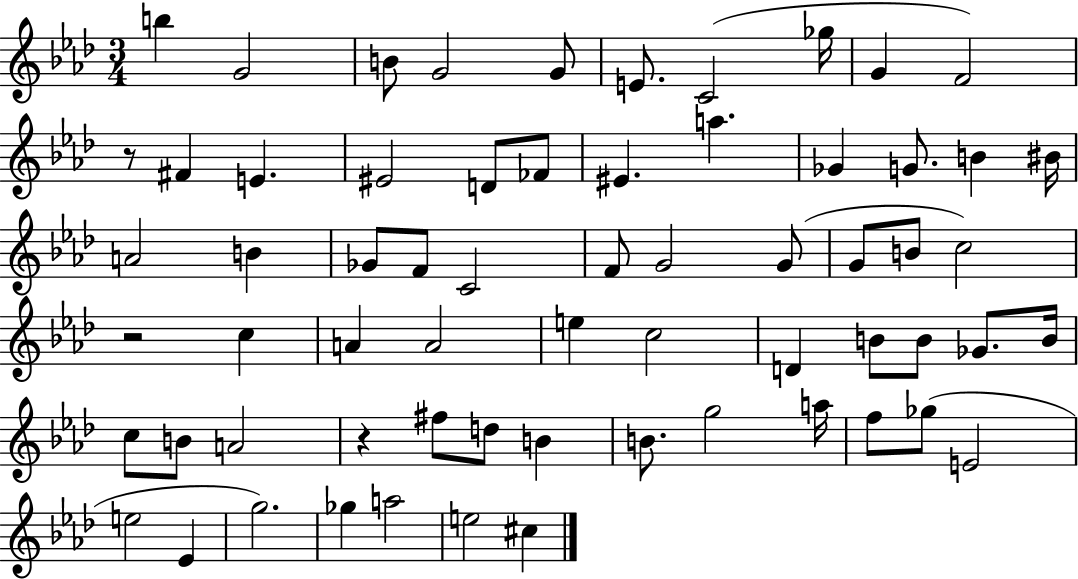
X:1
T:
M:3/4
L:1/8
K:Ab
=b2 G4 | =B G4 G | =E3/2 (C4 _g/2 | G2 F4) |
z ^F2 =E3 | ^E4 =D _F | ^E3 =a3 | _G2 =G3/2 =B2 ^B/2 |
=A4 =B2 | _G F C4 | F G4 (G | G =B c4) |
z4 c2 | =A2 =A4 | =e2 c4 | =D2 =B =B _G3/2 =B/2 |
c =B =A4 | z2 ^f =d =B2 | =B3/2 g4 =a/2 | f (_g =E4 |
=e4 _E2 | g6) | _g2 =a4 | =e4 ^c2 |]